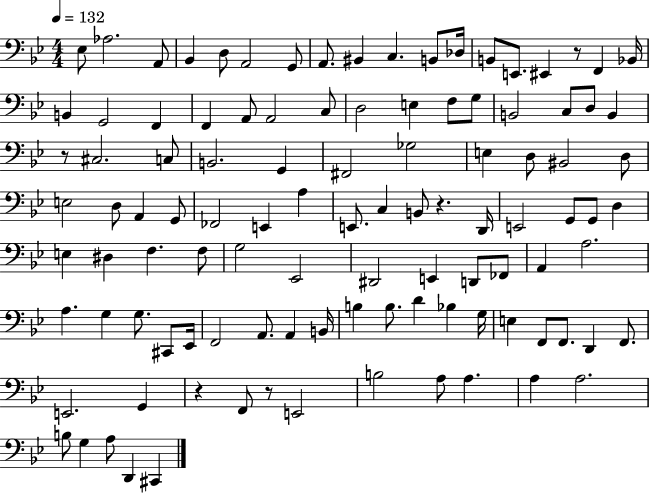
{
  \clef bass
  \numericTimeSignature
  \time 4/4
  \key bes \major
  \tempo 4 = 132
  ees8 aes2. a,8 | bes,4 d8 a,2 g,8 | a,8. bis,4 c4. b,8 des16 | b,8 e,8. eis,4 r8 f,4 bes,16 | \break b,4 g,2 f,4 | f,4 a,8 a,2 c8 | d2 e4 f8 g8 | b,2 c8 d8 b,4 | \break r8 cis2. c8 | b,2. g,4 | fis,2 ges2 | e4 d8 bis,2 d8 | \break e2 d8 a,4 g,8 | fes,2 e,4 a4 | e,8. c4 b,8 r4. d,16 | e,2 g,8 g,8 d4 | \break e4 dis4 f4. f8 | g2 ees,2 | dis,2 e,4 d,8 fes,8 | a,4 a2. | \break a4. g4 g8. cis,8 ees,16 | f,2 a,8. a,4 b,16 | b4 b8. d'4 bes4 g16 | e4 f,8 f,8. d,4 f,8. | \break e,2. g,4 | r4 f,8 r8 e,2 | b2 a8 a4. | a4 a2. | \break b8 g4 a8 d,4 cis,4 | \bar "|."
}